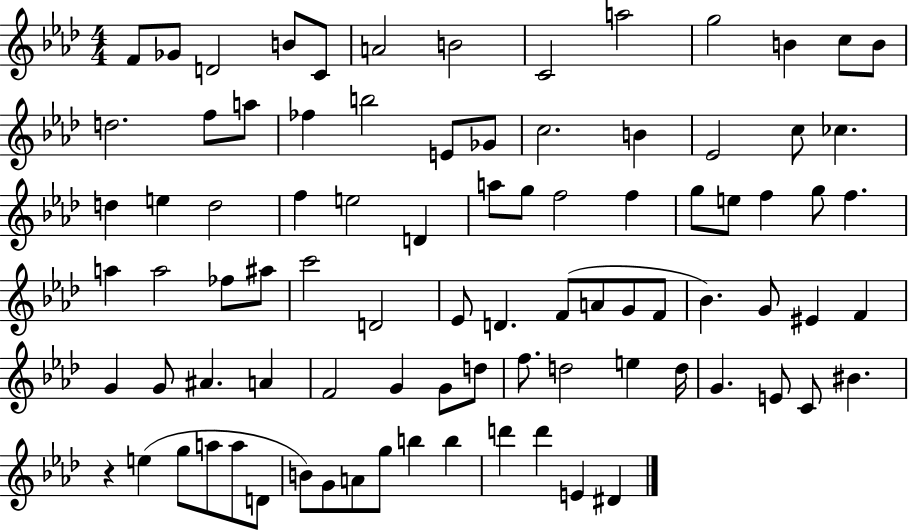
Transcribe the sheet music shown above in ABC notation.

X:1
T:
M:4/4
L:1/8
K:Ab
F _G =D4 =B C | =A4 =B4 | C4 =a4 | g4 =B2 c =B |
=d6 f =a | _f2 =b4 =E _G | c6 =B2 | E4 c _c3 |
=d2 =e2 =d4 | f2 =e4 =D2 | =a g f4 f2 | g =e f2 g f3 |
=a2 =a4 _f ^a | c'4 =D4 | E =D3 (F =A G F | B3) G ^E2 F2 |
G2 G ^A3 =A2 | F4 G2 G =d | f3/2 =d4 =e2 =d/2 | G3 =E C ^B3 |
z2 (=e2 g =a =a =D | =B) G =A g =b2 =b2 | =d'2 =d'2 =E2 ^D2 |]